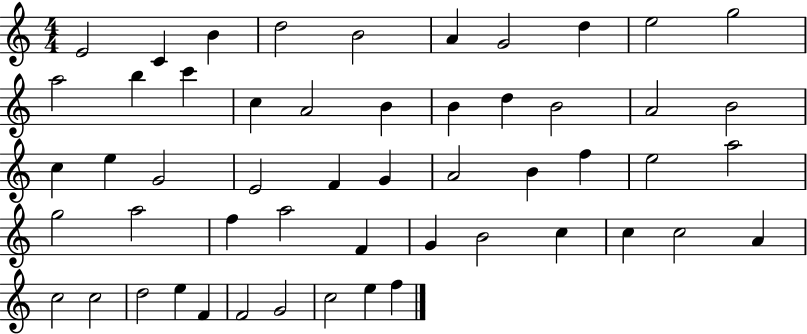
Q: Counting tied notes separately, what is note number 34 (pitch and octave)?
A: A5